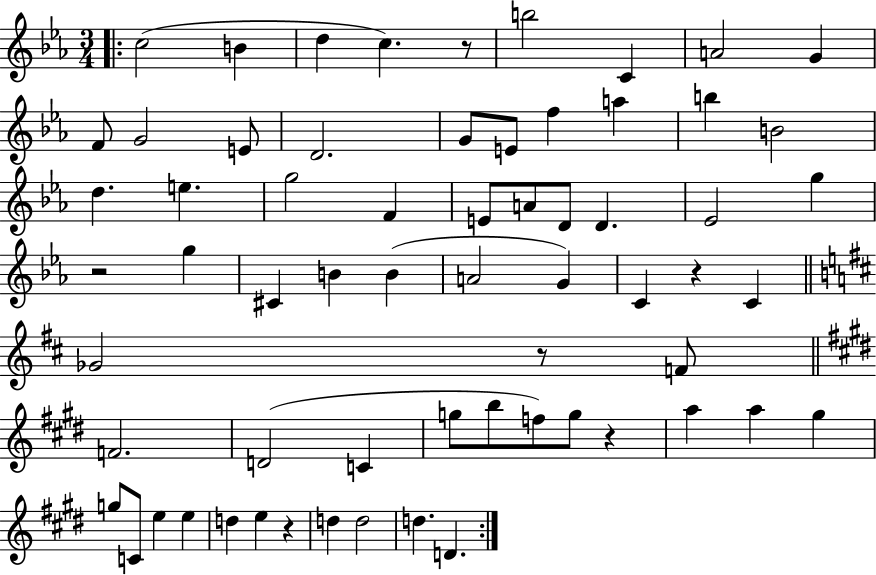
C5/h B4/q D5/q C5/q. R/e B5/h C4/q A4/h G4/q F4/e G4/h E4/e D4/h. G4/e E4/e F5/q A5/q B5/q B4/h D5/q. E5/q. G5/h F4/q E4/e A4/e D4/e D4/q. Eb4/h G5/q R/h G5/q C#4/q B4/q B4/q A4/h G4/q C4/q R/q C4/q Gb4/h R/e F4/e F4/h. D4/h C4/q G5/e B5/e F5/e G5/e R/q A5/q A5/q G#5/q G5/e C4/e E5/q E5/q D5/q E5/q R/q D5/q D5/h D5/q. D4/q.